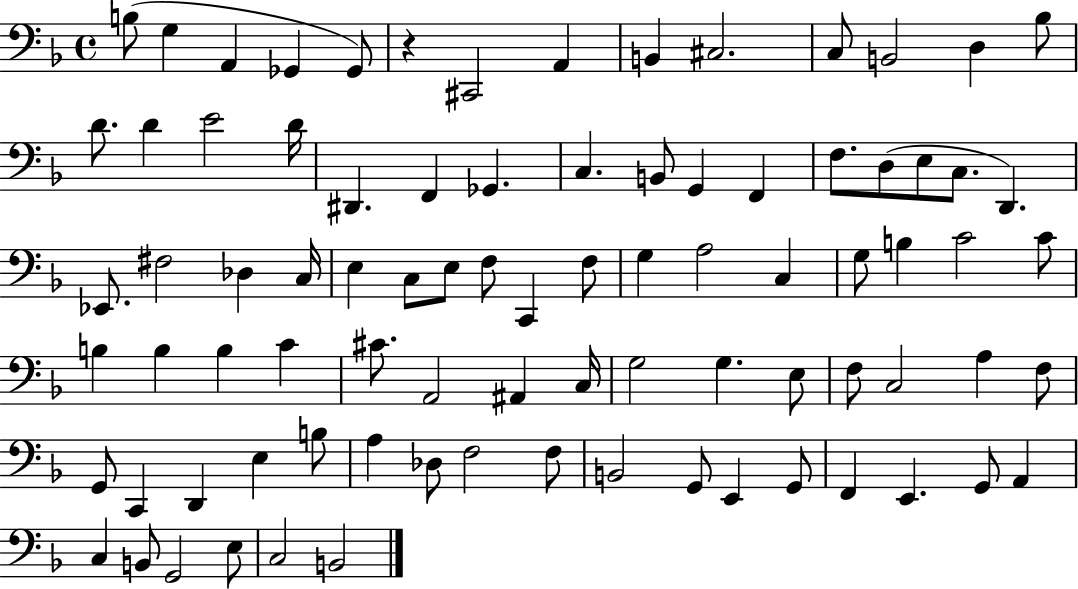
{
  \clef bass
  \time 4/4
  \defaultTimeSignature
  \key f \major
  b8( g4 a,4 ges,4 ges,8) | r4 cis,2 a,4 | b,4 cis2. | c8 b,2 d4 bes8 | \break d'8. d'4 e'2 d'16 | dis,4. f,4 ges,4. | c4. b,8 g,4 f,4 | f8. d8( e8 c8. d,4.) | \break ees,8. fis2 des4 c16 | e4 c8 e8 f8 c,4 f8 | g4 a2 c4 | g8 b4 c'2 c'8 | \break b4 b4 b4 c'4 | cis'8. a,2 ais,4 c16 | g2 g4. e8 | f8 c2 a4 f8 | \break g,8 c,4 d,4 e4 b8 | a4 des8 f2 f8 | b,2 g,8 e,4 g,8 | f,4 e,4. g,8 a,4 | \break c4 b,8 g,2 e8 | c2 b,2 | \bar "|."
}